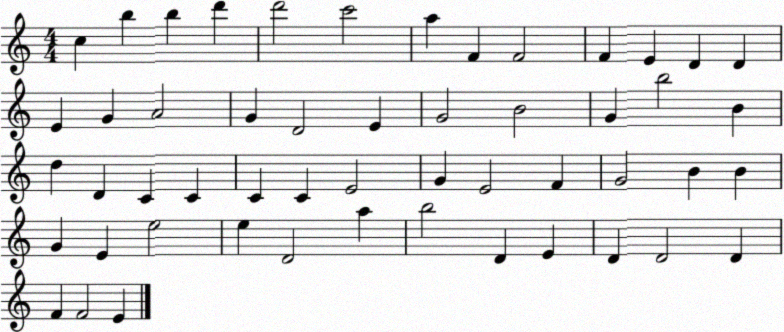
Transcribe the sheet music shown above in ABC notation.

X:1
T:
M:4/4
L:1/8
K:C
c2 b2 b2 d'2 | d'4 c'4 | a2 F2 F4 | F2 E2 D2 D2 |
E2 G2 A4 | G2 D4 E2 | G4 B4 | G2 b4 B2 |
d2 D2 C2 C2 | C2 C2 E4 | G2 E4 F2 | G4 B2 B2 |
G2 E2 e4 | e2 D4 a2 | b4 D2 E2 | D2 D4 D2 |
F2 F4 E2 |]